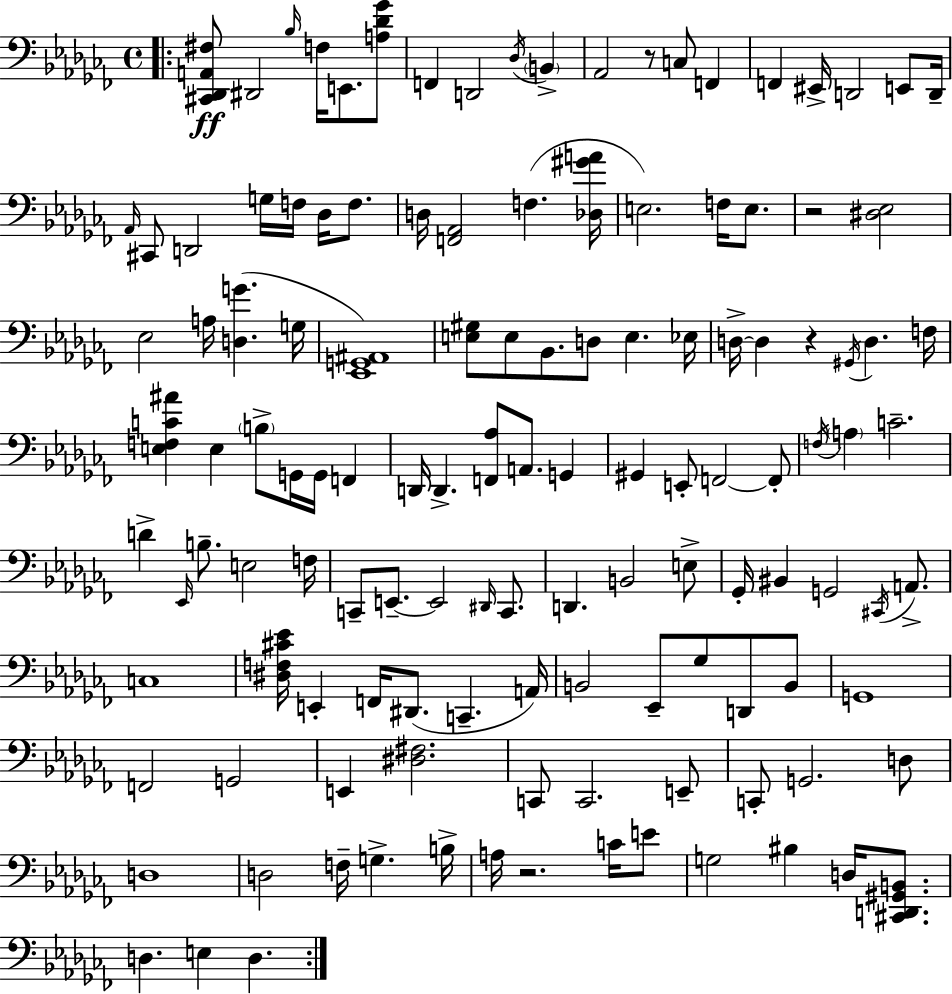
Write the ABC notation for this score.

X:1
T:
M:C
L:1/8
K:Abm clef=bass
|: !ff![^C,,D,,=A,,^F,] ^D,,4 {B,/2} =F,/2 =E,,3/2 [=A,_DG] | =F,,2 =D,,4 {/_D,/2} !accent!=B,,2 | A,,4 z =C, =F,,2 | =F,,2 !accent!^E,,/2 =D,,4 =E,, !tenuto!=D,,/2 |
{A,,/2} ^C,, =D,,4 =G,/2 =F,/2 _D,/2 =F,3/2 | =D,/2 [=F,,A,,]4 (=F,3 [_D,^G=A]/2 | =E,6) =F,/2 =E,3/2 | z4 [^D,E,]4 |
E,4 =A,/2 ([=D,=G]3 =G,/2 | [E,,=G,,^A,,]8) | [=E,^G,] =E, B,,3/2 =D, =E,3 _E,/2 | !accent!=D,/2- =D,2 z2 {/^G,,/2} =D,3 =F,/2 |
[=E,=F,=C^A]2 =E,2 !accent!=B, =G,,/2 =G,,/2 =F,,2 | =D,,/2 !accent!=D,,3 [=F,,A,] =A,,3/2 =G,,2 | ^G,,2 .=E,, =F,,4- .=F,, | {/=F,/2} =A,2 !tenuto!=C6 |
!accent!=D2 {E,,/2} !tenuto!=B,3/2 =E,4 =F,/2 | !tenuto!=C,, !tenuto!=E,,3/2- =E,,4 {^D,,/2} =C,,3/2 | =D,,3 =B,,4 !accent!=E, | .G,,/2 ^B,,2 =G,,4 {/^C,,/2} !accent!=A,,3/2 |
=C,8 | [^D,=F,^CE]/2 .=E,,2 =F,,/2 (^D,,3/2 !tenuto!=C,,3 =A,,/2) | =B,,4 !tenuto!E,, G, =D,, =B,, | =G,,8 |
=F,,4 =G,,4 | =E,,2 [^D,^F,]6 | =C,, =C,,6 !tenuto!=E,, | .=C,, =G,,6 =D, |
=D,8 | =D,4 !tenuto!=F,/2 !accent!=G,3 !accent!=B,/2 | =A,/2 z6 =C/2 =E | =G,4 ^B,2 =D,/2 [^C,,=D,,^G,,=B,,]3/2 |
=D,3 =E,2 =D,3 :|